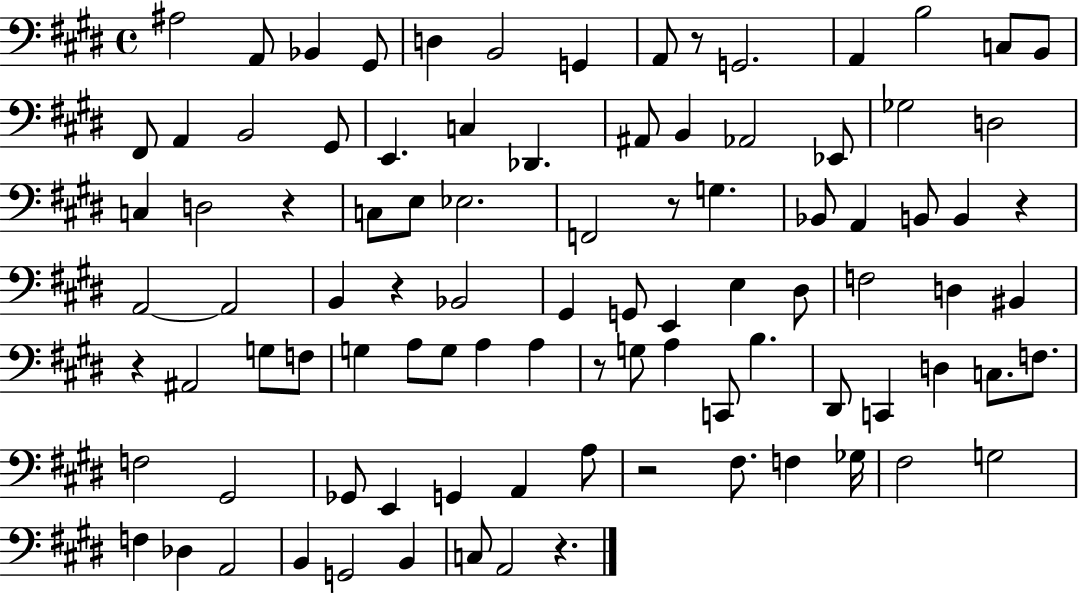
{
  \clef bass
  \time 4/4
  \defaultTimeSignature
  \key e \major
  ais2 a,8 bes,4 gis,8 | d4 b,2 g,4 | a,8 r8 g,2. | a,4 b2 c8 b,8 | \break fis,8 a,4 b,2 gis,8 | e,4. c4 des,4. | ais,8 b,4 aes,2 ees,8 | ges2 d2 | \break c4 d2 r4 | c8 e8 ees2. | f,2 r8 g4. | bes,8 a,4 b,8 b,4 r4 | \break a,2~ a,2 | b,4 r4 bes,2 | gis,4 g,8 e,4 e4 dis8 | f2 d4 bis,4 | \break r4 ais,2 g8 f8 | g4 a8 g8 a4 a4 | r8 g8 a4 c,8 b4. | dis,8 c,4 d4 c8. f8. | \break f2 gis,2 | ges,8 e,4 g,4 a,4 a8 | r2 fis8. f4 ges16 | fis2 g2 | \break f4 des4 a,2 | b,4 g,2 b,4 | c8 a,2 r4. | \bar "|."
}